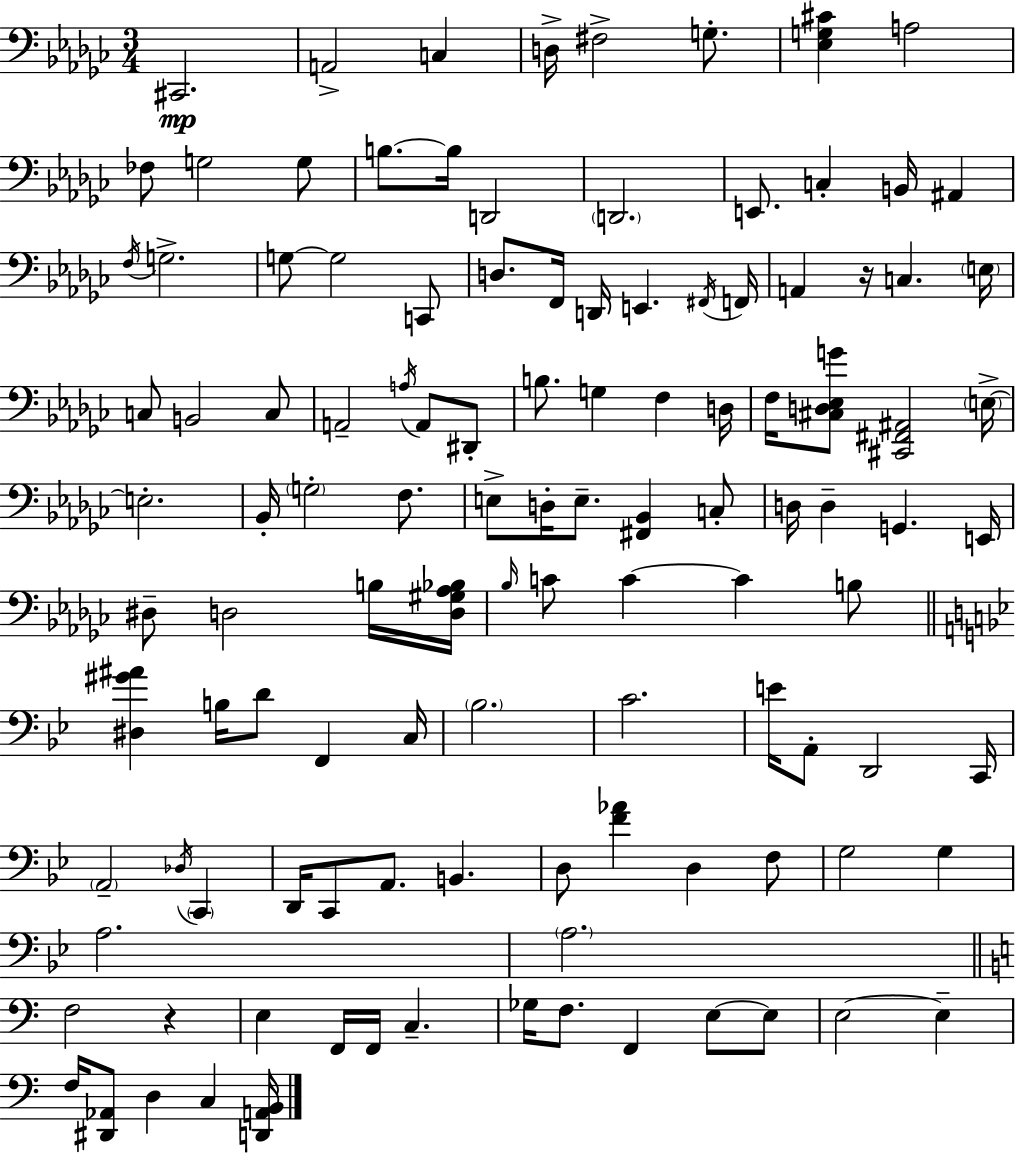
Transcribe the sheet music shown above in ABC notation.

X:1
T:
M:3/4
L:1/8
K:Ebm clef=bass
!mp!^C,,6 | !accent!=A,,4 =C,2 | !accent!=D,/2 !accent!^F,4 .=G,3/2 | [E,=G,^C]2 =A,4 |
_F, =G,4 =G, | =B,3/2- =B,/2 =D,,4 | =D,,6 | =E,,3/2 .=C,2 =B,,/2 ^A,,2 |
{/F,/2} !accent!=G,6 | =G,- =G,4 =C,, | =D,3/2 F,,/2 =D,,/2 =E,,3 {/^F,,/2} =F,,/2 | =A,,2 z/2 =C,3 =E,/2 |
=C, =B,,4 =C, | !tenuto!=A,,4 {/=A,/2} =A,, .^D,, | =B,3/2 =G,2 F,2 =D,/2 | F,/2 [^C,=D,E,=G] [^C,,^F,,^A,,]4 !accent!=E,/2- |
.=E,6 | .B,,/2 .=G,4 F,3/2 | !accent!=E, .=D,/2 !tenuto!=E,3/2 [^F,,B,,]2 .=C, | =D,/2 !tenuto!=D,2 =G,,3 =E,,/2 |
!tenuto!^D, =D,4 =B,/2 [=D,^G,A,_B,]/2 | {B,/2} =C =C2- =C2 =B, ||
K:Bb clef=bass
[^D,^G^A]2 =B,/2 =D F,,2 C,/2 | B,6 | C6 | =E/2 .A,, D,,4 C,,/2 |
!tenuto!A,,4 {/_D,/2} C,,2 | D,,/2 C,, A,,3/2 =B,,3 | D, [F_A]2 D,2 F, | G,4 G,2 |
A,6 | A,6 ||
K:Am clef=bass
F,4 z2 | E,2 F,,/2 F,,/2 !tenuto!C,3 | _G,/2 F,3/2 F,,2 E,- E, | E,4- !tenuto!E,2 |
F,/2 [^D,,_A,,] =D,2 C,2 [=D,,=A,,B,,]/2 |]